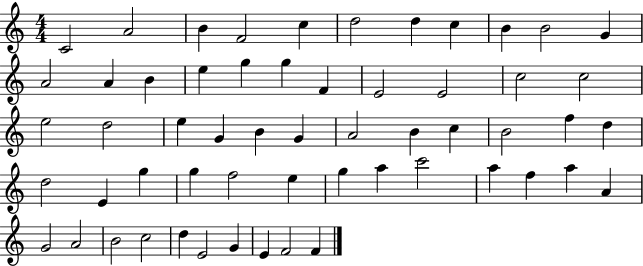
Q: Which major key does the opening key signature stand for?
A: C major